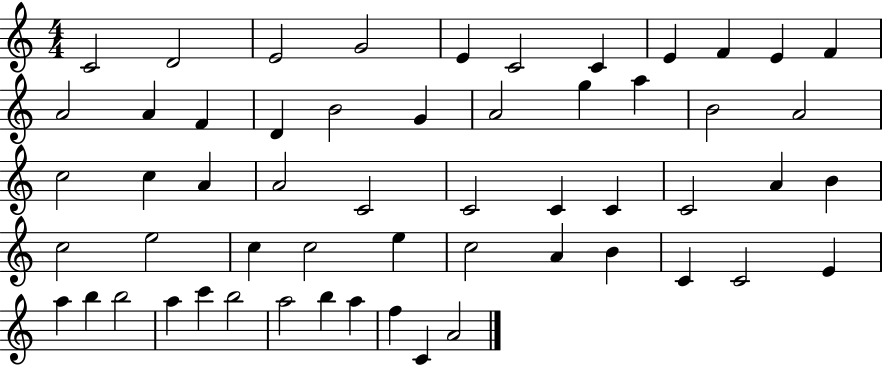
{
  \clef treble
  \numericTimeSignature
  \time 4/4
  \key c \major
  c'2 d'2 | e'2 g'2 | e'4 c'2 c'4 | e'4 f'4 e'4 f'4 | \break a'2 a'4 f'4 | d'4 b'2 g'4 | a'2 g''4 a''4 | b'2 a'2 | \break c''2 c''4 a'4 | a'2 c'2 | c'2 c'4 c'4 | c'2 a'4 b'4 | \break c''2 e''2 | c''4 c''2 e''4 | c''2 a'4 b'4 | c'4 c'2 e'4 | \break a''4 b''4 b''2 | a''4 c'''4 b''2 | a''2 b''4 a''4 | f''4 c'4 a'2 | \break \bar "|."
}